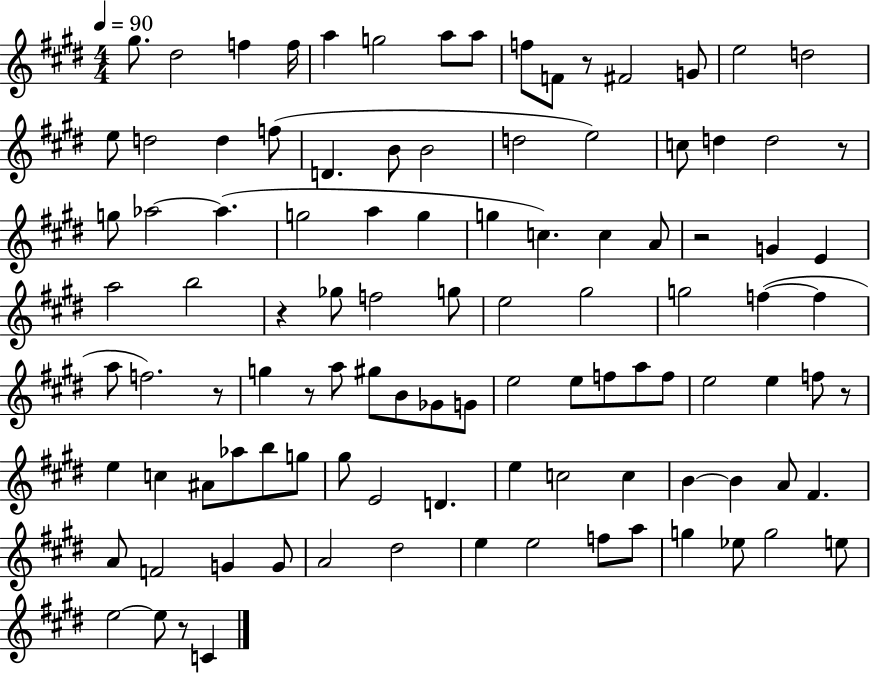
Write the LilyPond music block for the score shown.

{
  \clef treble
  \numericTimeSignature
  \time 4/4
  \key e \major
  \tempo 4 = 90
  gis''8. dis''2 f''4 f''16 | a''4 g''2 a''8 a''8 | f''8 f'8 r8 fis'2 g'8 | e''2 d''2 | \break e''8 d''2 d''4 f''8( | d'4. b'8 b'2 | d''2 e''2) | c''8 d''4 d''2 r8 | \break g''8 aes''2~ aes''4.( | g''2 a''4 g''4 | g''4 c''4.) c''4 a'8 | r2 g'4 e'4 | \break a''2 b''2 | r4 ges''8 f''2 g''8 | e''2 gis''2 | g''2 f''4~( f''4 | \break a''8 f''2.) r8 | g''4 r8 a''8 gis''8 b'8 ges'8 g'8 | e''2 e''8 f''8 a''8 f''8 | e''2 e''4 f''8 r8 | \break e''4 c''4 ais'8 aes''8 b''8 g''8 | gis''8 e'2 d'4. | e''4 c''2 c''4 | b'4~ b'4 a'8 fis'4. | \break a'8 f'2 g'4 g'8 | a'2 dis''2 | e''4 e''2 f''8 a''8 | g''4 ees''8 g''2 e''8 | \break e''2~ e''8 r8 c'4 | \bar "|."
}